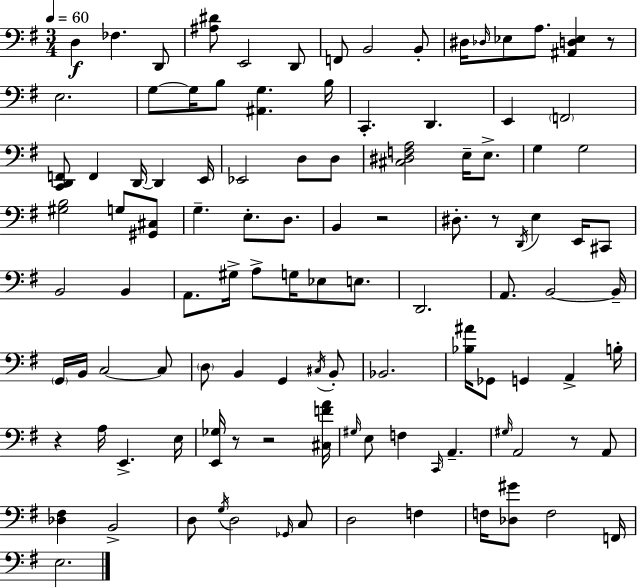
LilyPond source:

{
  \clef bass
  \numericTimeSignature
  \time 3/4
  \key g \major
  \tempo 4 = 60
  d4\f fes4. d,8 | <ais dis'>8 e,2 d,8 | f,8 b,2 b,8-. | dis16 \grace { des16 } ees8 a8. <ais, d ees>4 r8 | \break e2. | g8~ g16 b8 <ais, g>4. b16 | c,4.-. d,4. | e,4 \parenthesize f,2 | \break <c, d, f,>8 f,4 d,16~ d,4 e,16 | ees,2 d8 d8 | <cis dis f a>2 e16-- e8.-> | g4 g2 | \break <gis b>2 g8 <gis, cis>8 | g4.-- e8.-. d8. | b,4 r2 | dis8.-. r8 \acciaccatura { d,16 } e4 e,16 cis,8 | \break b,2 b,4 | a,8. gis16-> a8-> g16 ees8 e8. | d,2. | a,8. b,2~ b,16-- | \break \parenthesize g,16 b,16 c2~ c8 | \parenthesize d8 b,4 g,4 \acciaccatura { cis16 } b,8-. | bes,2. | <bes ais'>16 ges,8 g,4 a,4-> b16-. | \break r4 a16 e,4.-> e16 | <e, ges>16 r8 r2 <cis f' a'>16 | \grace { gis16 } e8 f4 \grace { c,16 } a,4.-- | \grace { gis16 } a,2 r8 a,8 | \break <des fis>4 b,2-> | d8 \acciaccatura { g16 } d2 \grace { ges,16 } c8 | d2 f4 | f16 <des gis'>8 f2 f,16 | \break e2. | \bar "|."
}